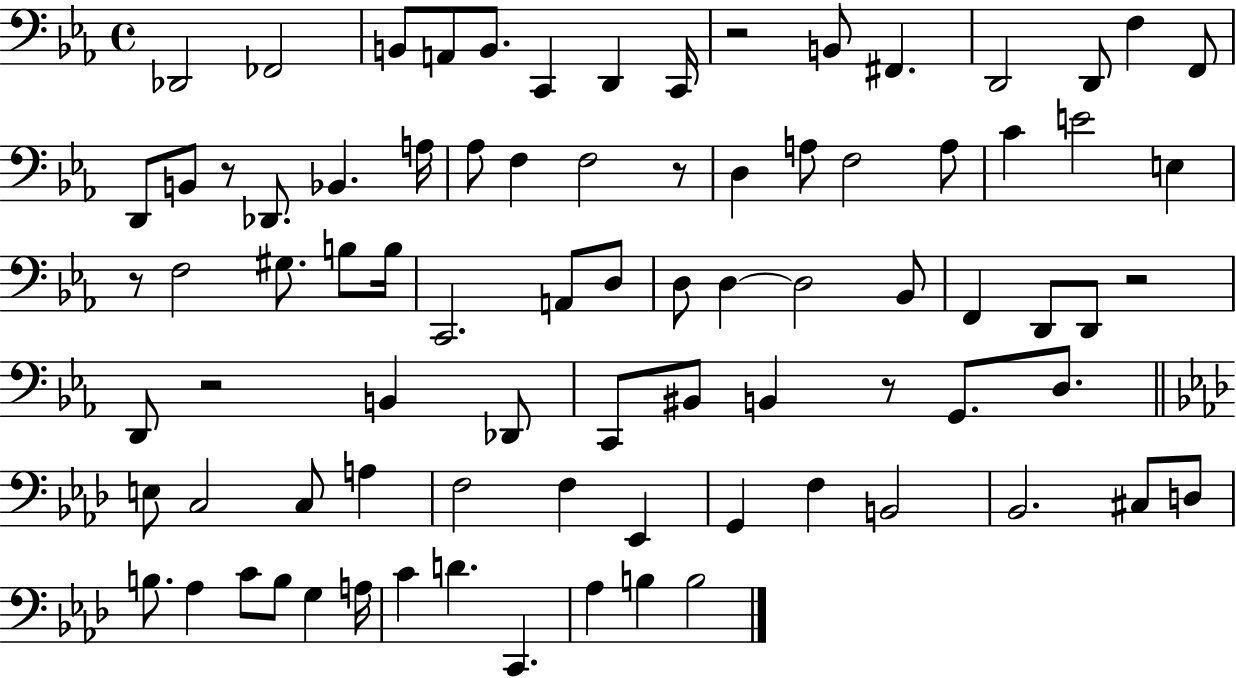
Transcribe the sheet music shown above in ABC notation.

X:1
T:
M:C
L:1/8
K:Eb clef=bass
_D,,4 _F,,4 | =B,, =A,, =B,,3/2 C,,2 D,,2 C,,/2 | z4 =B,, ^F,,3 | D,,4 D,, F,2 F,, |
D,, =B,, z _D,,3/2 _B,,3 =A,/2 | A, F,2 F,4 z | D,2 =A, F,4 =A, | C2 =E4 =E,2 |
z F,4 ^G,3/2 =B, =B,/2 | C,,6 =A,, D, | D, D,2- D,4 B,, | F,,2 D,, D,, z4 |
D,, z4 =B,,2 _D,, | C,, ^B,, =B,,2 z G,,3/2 D,3/2 ||
K:Fm clef=bass
=E, C,4 C, =A,2 | F,4 F,2 E,,2 | G,,2 F,2 =B,,4 | B,,6 ^C, =D, |
=B,3/2 A,2 C =B, G,2 =A,/2 | C2 =D3 C,,3 | A,2 =B,2 =B,4 |]